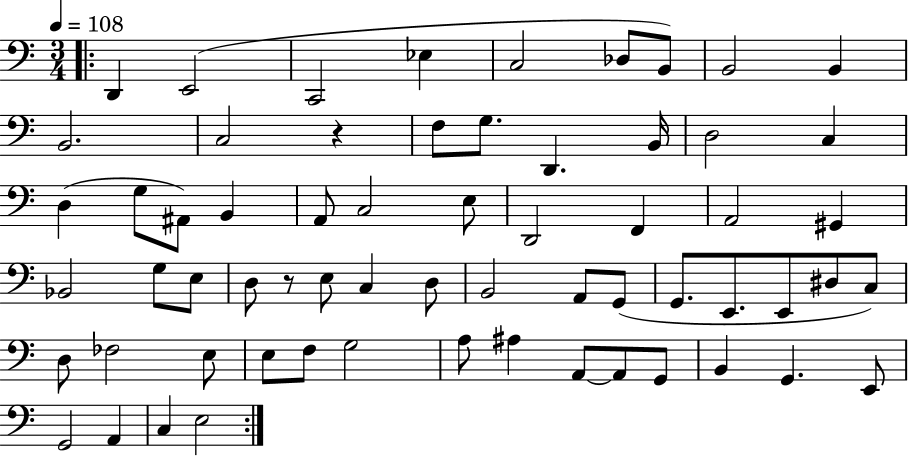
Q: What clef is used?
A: bass